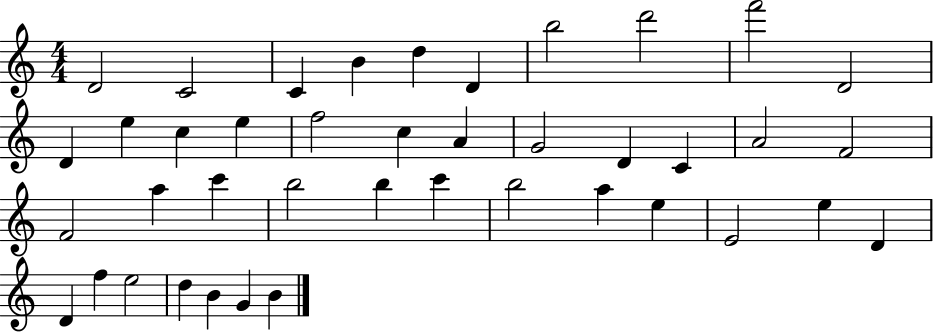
D4/h C4/h C4/q B4/q D5/q D4/q B5/h D6/h F6/h D4/h D4/q E5/q C5/q E5/q F5/h C5/q A4/q G4/h D4/q C4/q A4/h F4/h F4/h A5/q C6/q B5/h B5/q C6/q B5/h A5/q E5/q E4/h E5/q D4/q D4/q F5/q E5/h D5/q B4/q G4/q B4/q